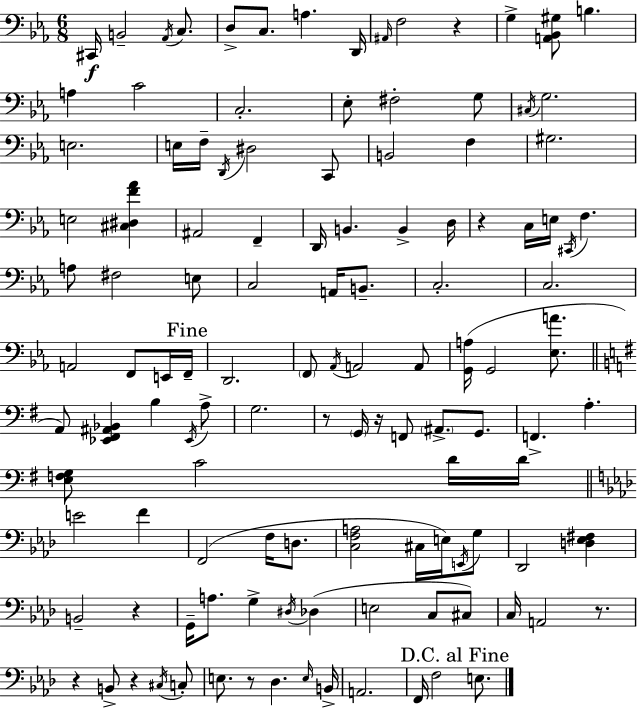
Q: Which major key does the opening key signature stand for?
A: Eb major